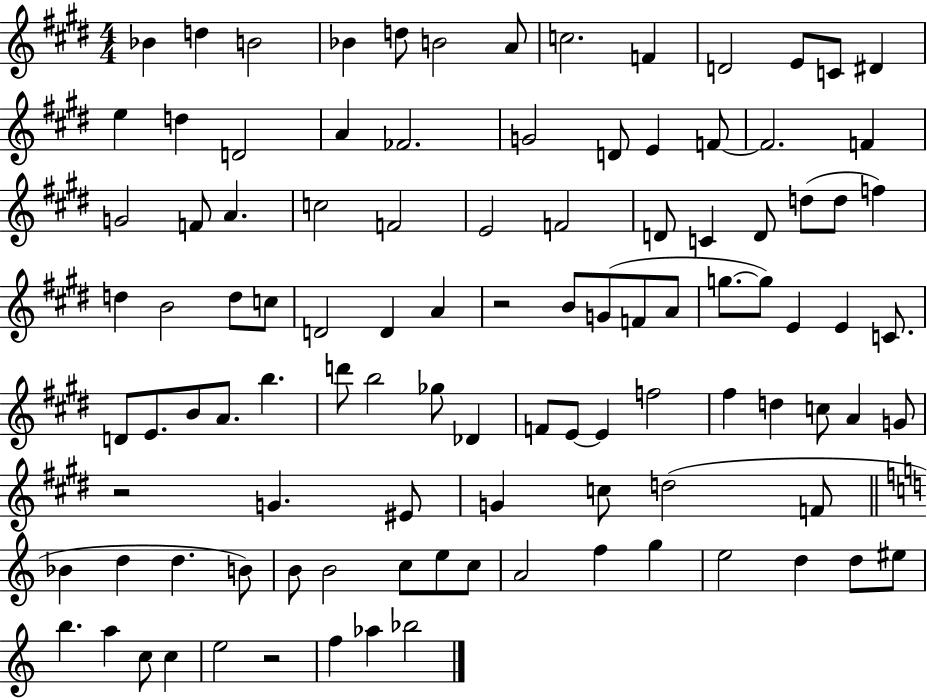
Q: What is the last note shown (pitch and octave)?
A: Bb5